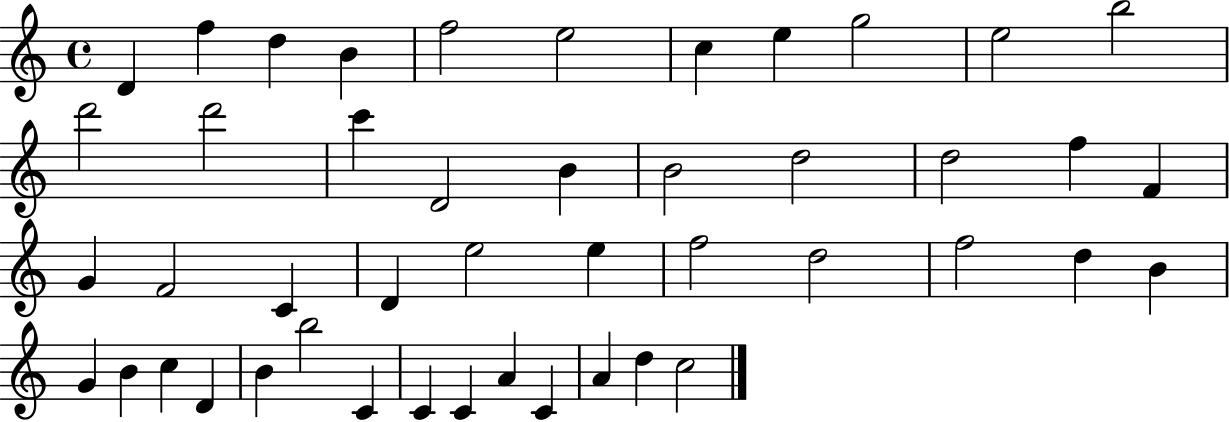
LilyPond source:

{
  \clef treble
  \time 4/4
  \defaultTimeSignature
  \key c \major
  d'4 f''4 d''4 b'4 | f''2 e''2 | c''4 e''4 g''2 | e''2 b''2 | \break d'''2 d'''2 | c'''4 d'2 b'4 | b'2 d''2 | d''2 f''4 f'4 | \break g'4 f'2 c'4 | d'4 e''2 e''4 | f''2 d''2 | f''2 d''4 b'4 | \break g'4 b'4 c''4 d'4 | b'4 b''2 c'4 | c'4 c'4 a'4 c'4 | a'4 d''4 c''2 | \break \bar "|."
}